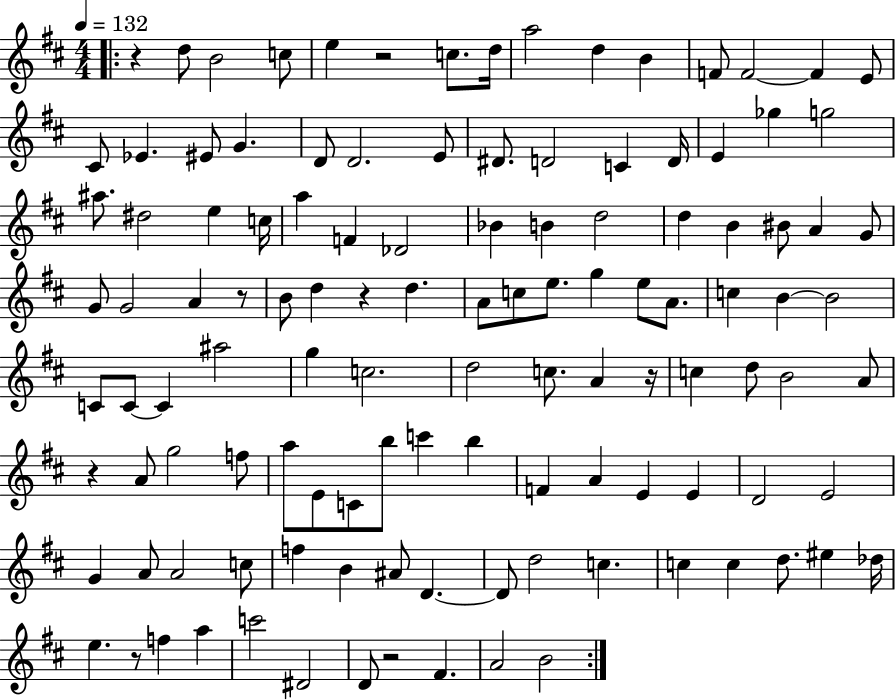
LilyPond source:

{
  \clef treble
  \numericTimeSignature
  \time 4/4
  \key d \major
  \tempo 4 = 132
  \repeat volta 2 { \bar ".|:" r4 d''8 b'2 c''8 | e''4 r2 c''8. d''16 | a''2 d''4 b'4 | f'8 f'2~ f'4 e'8 | \break cis'8 ees'4. eis'8 g'4. | d'8 d'2. e'8 | dis'8. d'2 c'4 d'16 | e'4 ges''4 g''2 | \break ais''8. dis''2 e''4 c''16 | a''4 f'4 des'2 | bes'4 b'4 d''2 | d''4 b'4 bis'8 a'4 g'8 | \break g'8 g'2 a'4 r8 | b'8 d''4 r4 d''4. | a'8 c''8 e''8. g''4 e''8 a'8. | c''4 b'4~ b'2 | \break c'8 c'8~ c'4 ais''2 | g''4 c''2. | d''2 c''8. a'4 r16 | c''4 d''8 b'2 a'8 | \break r4 a'8 g''2 f''8 | a''8 e'8 c'8 b''8 c'''4 b''4 | f'4 a'4 e'4 e'4 | d'2 e'2 | \break g'4 a'8 a'2 c''8 | f''4 b'4 ais'8 d'4.~ | d'8 d''2 c''4. | c''4 c''4 d''8. eis''4 des''16 | \break e''4. r8 f''4 a''4 | c'''2 dis'2 | d'8 r2 fis'4. | a'2 b'2 | \break }
}